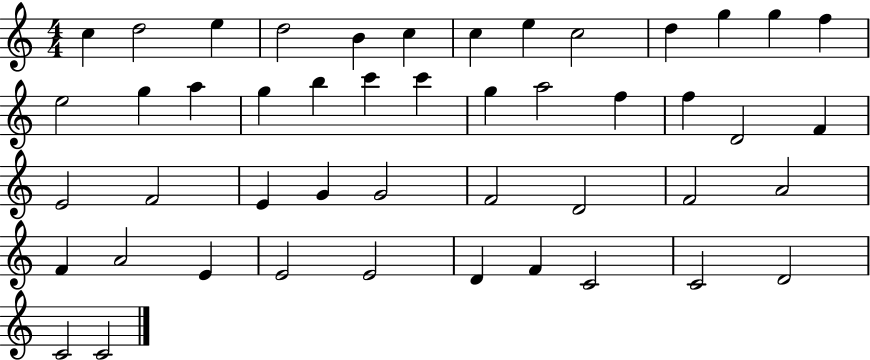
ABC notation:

X:1
T:
M:4/4
L:1/8
K:C
c2 d4 e2 | d4 B2 c2 | c2 e2 c4 | d2 g2 g2 f2 |
e4 g2 a2 | g2 b2 c'2 c'2 | g2 a4 f2 | f2 D4 F2 |
E4 F4 | E2 G2 G4 | F4 D4 | F4 A4 |
F2 A4 E2 | E4 E4 | D2 F2 C4 | C4 D4 |
C4 C4 |]